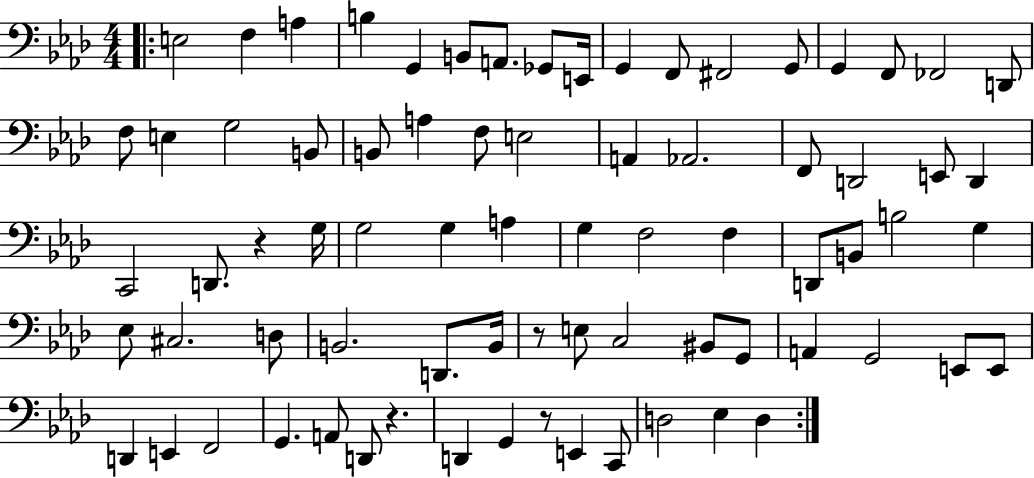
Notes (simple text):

E3/h F3/q A3/q B3/q G2/q B2/e A2/e. Gb2/e E2/s G2/q F2/e F#2/h G2/e G2/q F2/e Fb2/h D2/e F3/e E3/q G3/h B2/e B2/e A3/q F3/e E3/h A2/q Ab2/h. F2/e D2/h E2/e D2/q C2/h D2/e. R/q G3/s G3/h G3/q A3/q G3/q F3/h F3/q D2/e B2/e B3/h G3/q Eb3/e C#3/h. D3/e B2/h. D2/e. B2/s R/e E3/e C3/h B#2/e G2/e A2/q G2/h E2/e E2/e D2/q E2/q F2/h G2/q. A2/e D2/e R/q. D2/q G2/q R/e E2/q C2/e D3/h Eb3/q D3/q